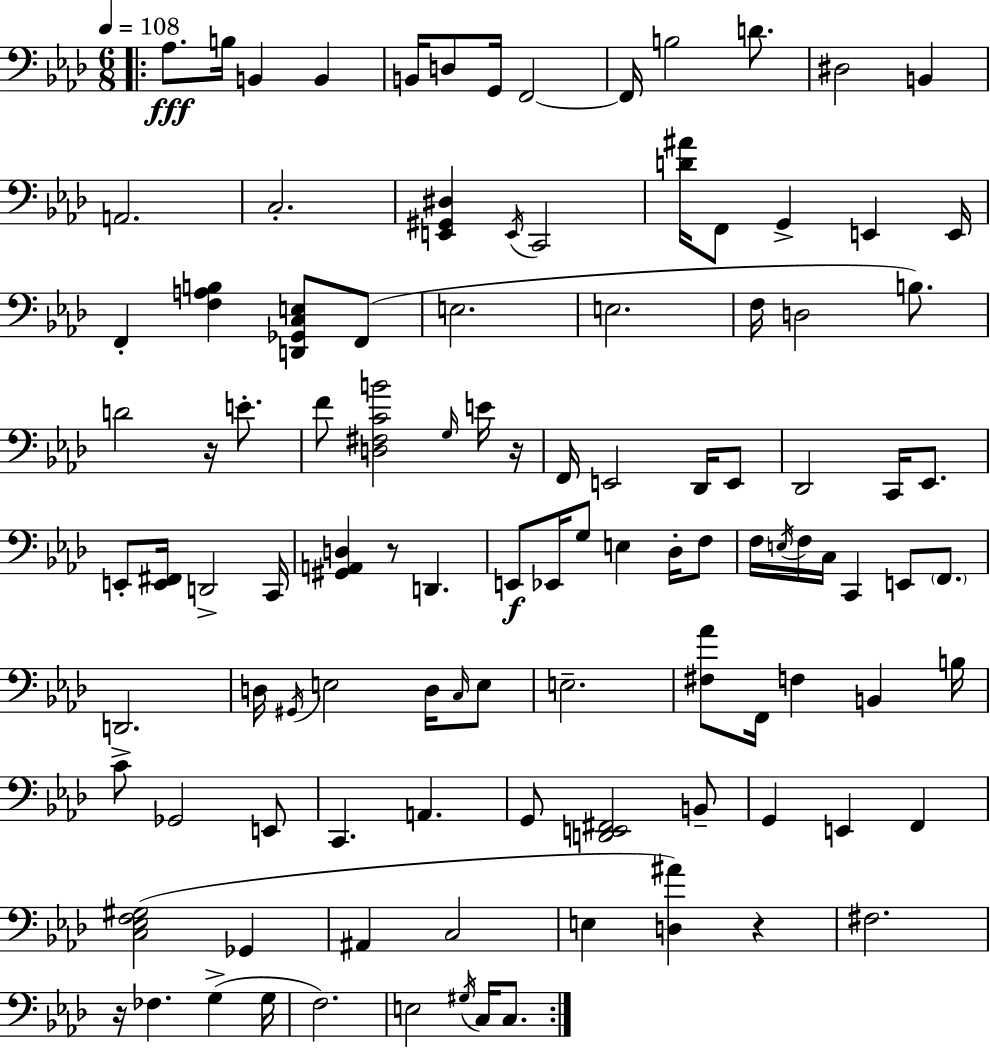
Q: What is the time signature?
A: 6/8